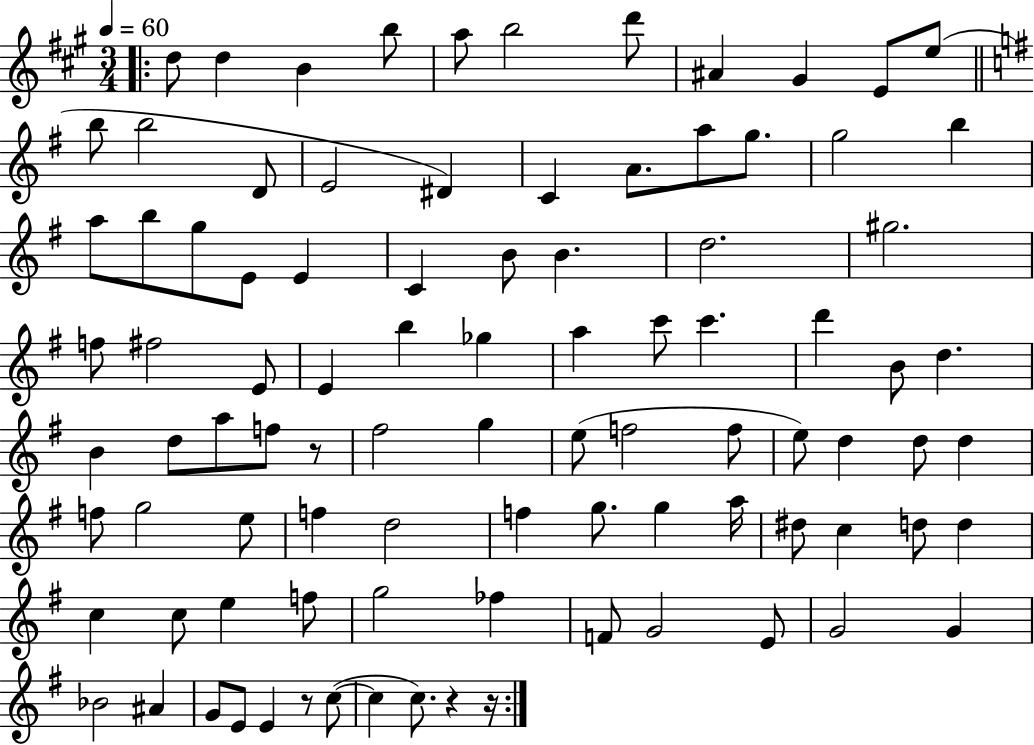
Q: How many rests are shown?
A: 4